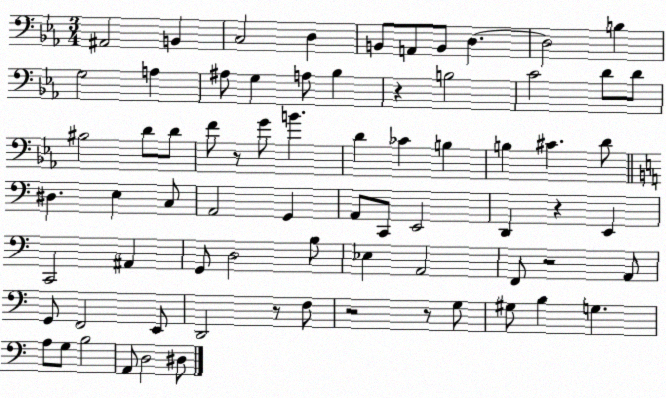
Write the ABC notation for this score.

X:1
T:
M:3/4
L:1/8
K:Eb clef=bass
^A,,4 =B,,2 | C,4 D,2 | =B,, =A,, =B,, D,3- | D,4 =B,2 |
G,4 =A,2 | ^A, G,2 =A, B,2 | z2 =B,4 | C4 D D |
^B,4 D D | F z G =B3 | D2 _C2 =B,2 | =B,2 ^C3 D ||
K:Am clef=bass
^D,3 E,2 C, | A,,4 G,,2 | A,, C,, E,,4 | D,,2 z2 E,,2 |
C,,4 ^A,,2 | G,, D,4 B, | _E,2 A,,4 | F,, z4 A,, |
G,, F,,4 E,, | D,,4 z F, | z4 z G, | ^G, B,2 =G,3 |
A, G, B,4 | A,, D,4 ^D, |]